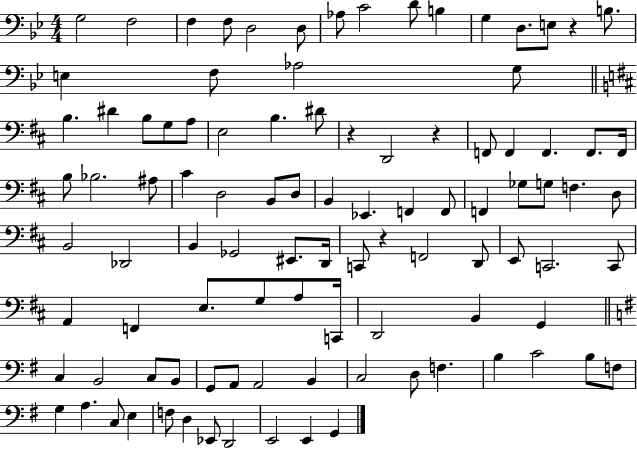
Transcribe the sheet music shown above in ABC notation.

X:1
T:
M:4/4
L:1/8
K:Bb clef=bass
G,4 F,4 | F,2 F, D,4 D, | _A, C4 D =B,2 | G,2 D,3/2 =E, z2 =B,3/2 |
=E,2 F, _A,4 G, ||
K:Bm clef=bass
B,3 ^D2 B, G, A, | E,4 B,3 ^D | z2 D,,4 z2 | =F,, =F,,2 =F,,3 =F,,3/2 =F,,/2 |
B, _B,6 ^A, | C2 D,4 B,, D, | B,,2 _E,,3 =F,,2 =F,, | =F,,2 _G, =G, =F,3 D, |
B,,4 _D,,4 | B,,2 _G,,4 ^E,,3/2 D,,/2 | =C,, z2 =F,,4 D,, | E,, =C,,6 =C,, |
A,,2 =F,,2 E,3/2 G, A, =C,,/2 | D,,4 B,,2 G,,2 ||
K:Em clef=bass
C,2 B,,4 C, B,, | G,, A,, A,,4 B,,2 | C,4 D, =F,3 | B,2 C4 B, =F, |
G,2 A,3 C, E,2 | =F, D,2 _E,, D,,4 | E,,4 E,,2 G,,2 |]